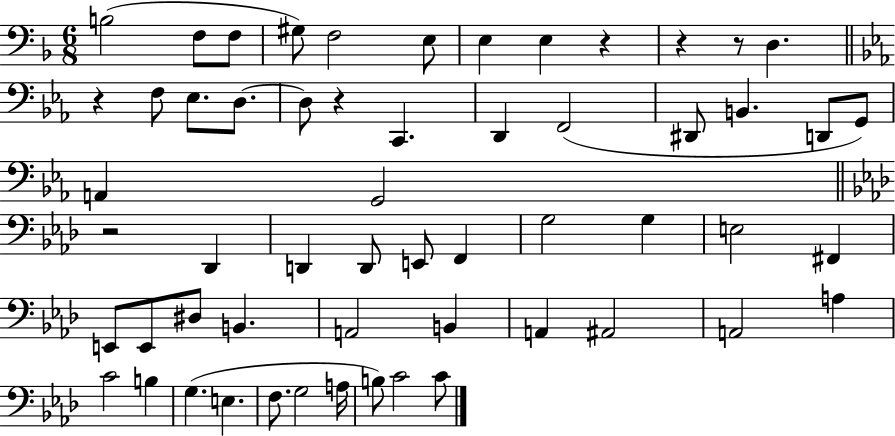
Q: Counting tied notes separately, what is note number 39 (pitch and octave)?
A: A#2